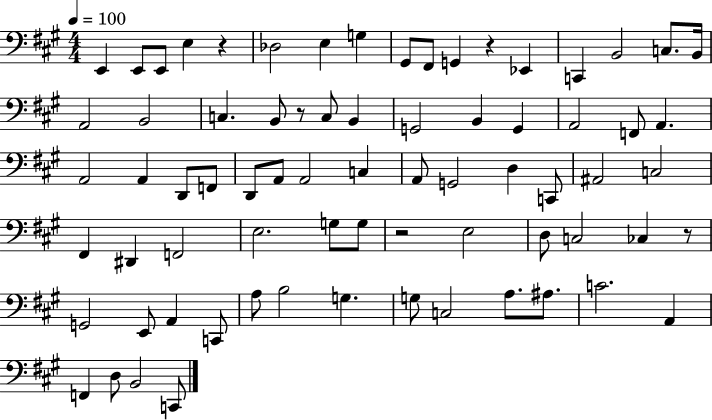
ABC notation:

X:1
T:
M:4/4
L:1/8
Q:1/4=100
K:A clef=bass
E,,2 E,, E,, E,2 z2 | _D,4 E,2 =G,2 | G,, F,, =G,,2 z2 _E,,2 | =C,,2 B,,4 =C,3/2 B,,/2 |
A,,4 B,,4 | =C,3 B,, z =C, B,,2 | =G,,4 B,,2 =G,,2 | A,,4 =F,, A,,3 |
A,,4 A,,2 D,, =F,, | D,, A,, A,,4 =C,2 | A,, =G,,4 D,2 =C,, | ^A,,4 =C,4 |
F,,2 ^D,,2 =F,,4 | E,6 =G, =G, | z4 E,4 | D, =C,4 _C,2 z |
=G,,4 E,, A,,2 =C,, | A, B,4 =G,3 | =G, =C,4 A,3/2 ^A,3/2 | =C6 A,,2 |
=F,,2 D, B,,4 =C,, |]